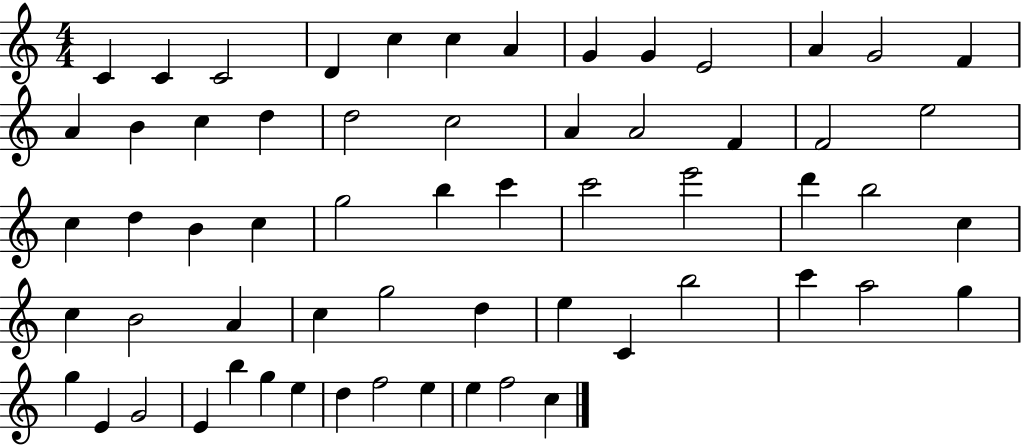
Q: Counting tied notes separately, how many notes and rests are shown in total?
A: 61